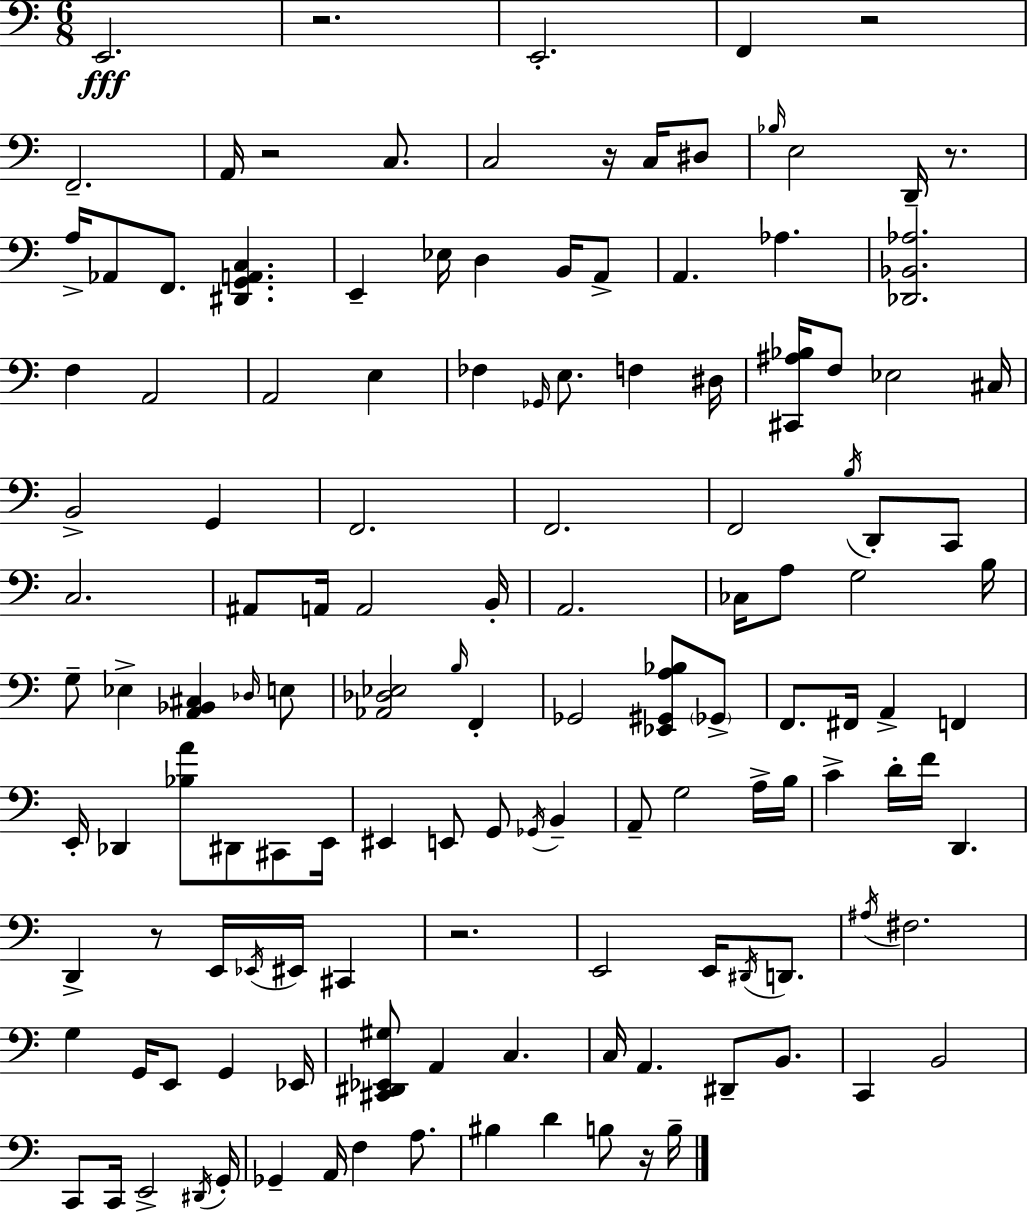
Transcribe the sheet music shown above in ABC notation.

X:1
T:
M:6/8
L:1/8
K:Am clef=bass
!fff!E,,6 | z6 | .E,,6 | F,,2 z4 |
!tenuto!F,,6 | A,,/2 z4 C,3/2 | C,4 z/2 C,/2 ^D, | {_B,/2} E,4 !tenuto!D,,/2 z3/2 |
!accent!A,/2 _A,, F,,3/2 [^D,,G,,=A,,C,]3 | !tenuto!E,,2 _E,/2 D,2 B,,/2 !accent!A,, | A,,3 _A,3 | [_D,,_B,,_A,]6 |
F,2 A,,4 | A,,4 E,2 | _F,2 {_G,,/2} E,3/2 =F,2 ^D,/2 | [^C,,^A,_B,]/2 F, _E,4 ^C,/2 |
!accent!B,,4 G,,2 | F,,6 | F,,6 | F,,4 {/B,/2} .D,, C,, |
C,6 | ^A,, =A,,/2 =A,,4 .B,,/2 | A,,6 | _C,/2 A, G,4 B,/2 |
!tenuto!G, !accent!_E,2 [A,,_B,,^C,]2 {_D,/2} =E, | [_A,,_D,_E,]4 {B,/2} .F,,2 | _G,,4 [_E,,^G,,A,_B,] !accent!_G,, | F,,3/2 ^F,,/2 !accent!A,,2 =F,,2 |
.E,,/2 _D,,2 [_B,A] ^D,, ^C,, E,,/2 | ^E,,2 =E,, G,, {/_G,,/2} !tenuto!B,,2 | !tenuto!A,, G,4 !accent!A,/2 B,/2 | !accent!C2 .D/2 F/2 D,,3 |
!accent!D,,2 z E,,/2 {/_E,,/2} ^E,,/2 ^C,,2 | z6 | E,,4 E,,/2 {/^D,,/2} =D,,3/2 | {/^A,/2} ^F,6 |
G,2 G,,/2 E,, G,,2 _E,,/2 | [^C,,^D,,_E,,^G,] A,,2 =C,3 | C,/2 A,,3 !tenuto!^D,, B,,3/2 | C,,2 B,,4 |
C,, C,,/2 !accent!E,,4 {/^D,,/2} .G,,/2 | !tenuto!_G,,2 A,,/2 F,2 A,3/2 | ^B,2 D2 =B, z/2 !tenuto!=B,/2 |]